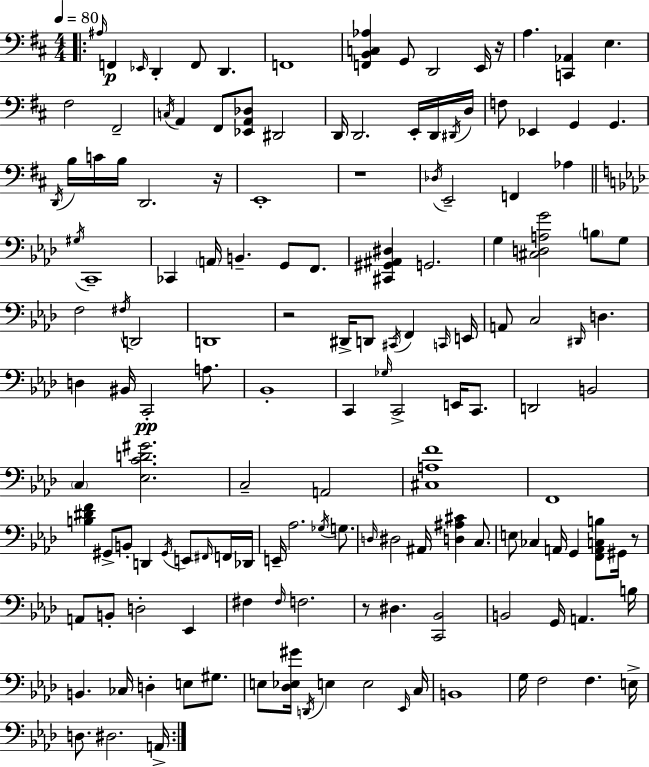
X:1
T:
M:4/4
L:1/8
Q:1/4=80
K:D clef=bass
|: {^A,/2} !p!=F,,2 {_E,,/2} .D,,2 =F,, D,,3 | =F,,8 | [=F,,B,,=C,_A,]2 G,, D,,4 E,,/2 z/2 | A,3 [=C,,_A,,]2 E,3 |
F,4 !tenuto!F,,4 | {/=C,/2} A,,2 F,, [_E,,A,,_D,] ^D,,4 | D,,/2 D,,6 .E,,/2 D,,/2 {/^D,,/2} =D,/2 | =F, _E,,2 G,,2 G,,3 |
{/D,,/2} B,/2 =C/2 B,/2 D,,6 z/2 | .E,,8 | z8 | {/_D,/2} !tenuto!E,,4 =F,,2 _A,2 ||
K:Ab clef=bass
{/^G,/2} !tenuto!C,,8 | _C,,2 =A,,/2 !tenuto!=B,,3 G,, F,,3/2 | [^C,,^G,,^A,,^D,]2 =G,,6 | G,2 [^C,=D,=A,G]4 =B, G, |
F,4 {/^F,/2} =D,,4 | =D,,8 | z4 !accent!^D,,/2 =D,, {/^C,,/2} F,,2 {=C,,/2} =E,,/2 | =A,, C,4 {^D,,/2} =D,3 |
=D,2 ^B,,/2 !pp!.C,,4 =A,3/2 | .B,,8 | C,,2 {_G,/2} !accent!C,,4 =E,,/2 C,,3/2 | =D,,4 =B,,4 |
C,2 [E,C=D^G]6 | !tenuto!C,4 =A,,4 | [^C,=A,F]8 | F,,8 |
[=B,^DF]2 !accent!^G,, .=B,, =D,,2 {/^G,,/2} =E,, {^F,,/2} =F,,/2 _D,,/2 | !tenuto!=E,,/2 A,6 {/_G,/2} =G,3/2 | {=D,/2} ^D,4 ^A,,/2 [=D,^A,^C]2 =C,3/2 | =E, _C,2 =A,,/2 G,,2 [F,,=A,,=C,=B,] ^G,,/2 z |
=A,, .=B,, .=D,4 E,,2 | ^F,2 {^F,/2} =F,6 | z ^D,3 [C,,B,,]4 | =B,,4 G,,/2 =A,,3 =B,/2 |
=B,,3 _C,/2 .=D,2 =E, ^G,3/2 | =E, [D,_E,^G]/2 {/=D,,/2} =E,2 =E,4 {_E,,/2} C,/2 | =B,,8 | G,/2 F,4 F,3 !accent!=E,/2 |
=D,3/2 ^D,6 !accent!=A,,/2 :|